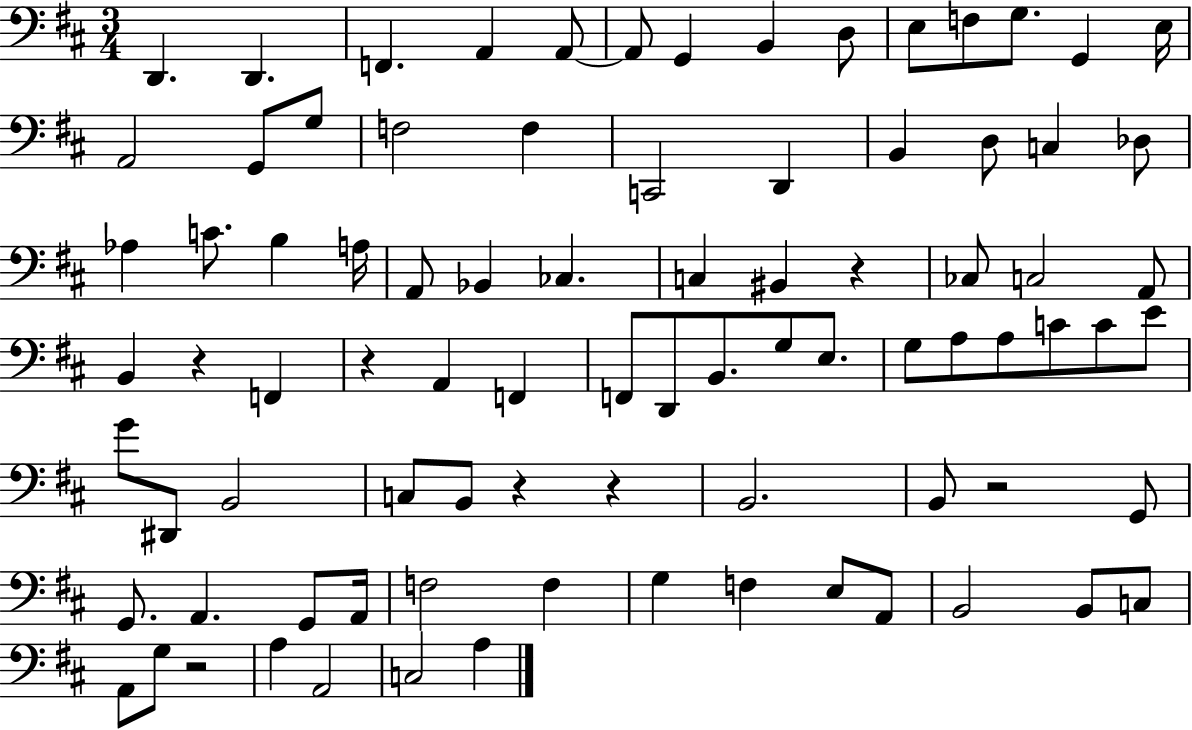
D2/q. D2/q. F2/q. A2/q A2/e A2/e G2/q B2/q D3/e E3/e F3/e G3/e. G2/q E3/s A2/h G2/e G3/e F3/h F3/q C2/h D2/q B2/q D3/e C3/q Db3/e Ab3/q C4/e. B3/q A3/s A2/e Bb2/q Cb3/q. C3/q B#2/q R/q Cb3/e C3/h A2/e B2/q R/q F2/q R/q A2/q F2/q F2/e D2/e B2/e. G3/e E3/e. G3/e A3/e A3/e C4/e C4/e E4/e G4/e D#2/e B2/h C3/e B2/e R/q R/q B2/h. B2/e R/h G2/e G2/e. A2/q. G2/e A2/s F3/h F3/q G3/q F3/q E3/e A2/e B2/h B2/e C3/e A2/e G3/e R/h A3/q A2/h C3/h A3/q